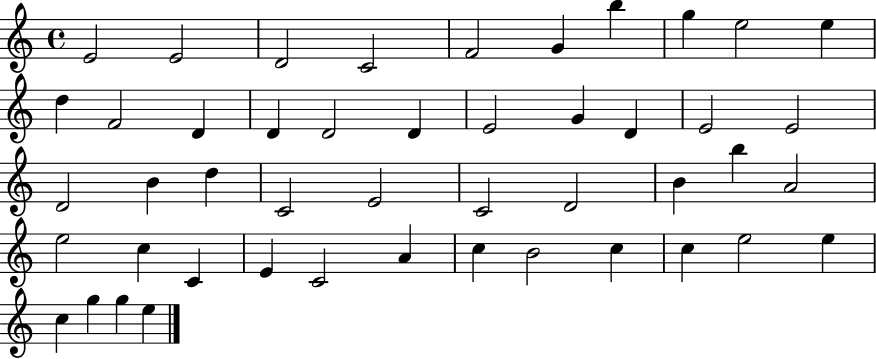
E4/h E4/h D4/h C4/h F4/h G4/q B5/q G5/q E5/h E5/q D5/q F4/h D4/q D4/q D4/h D4/q E4/h G4/q D4/q E4/h E4/h D4/h B4/q D5/q C4/h E4/h C4/h D4/h B4/q B5/q A4/h E5/h C5/q C4/q E4/q C4/h A4/q C5/q B4/h C5/q C5/q E5/h E5/q C5/q G5/q G5/q E5/q